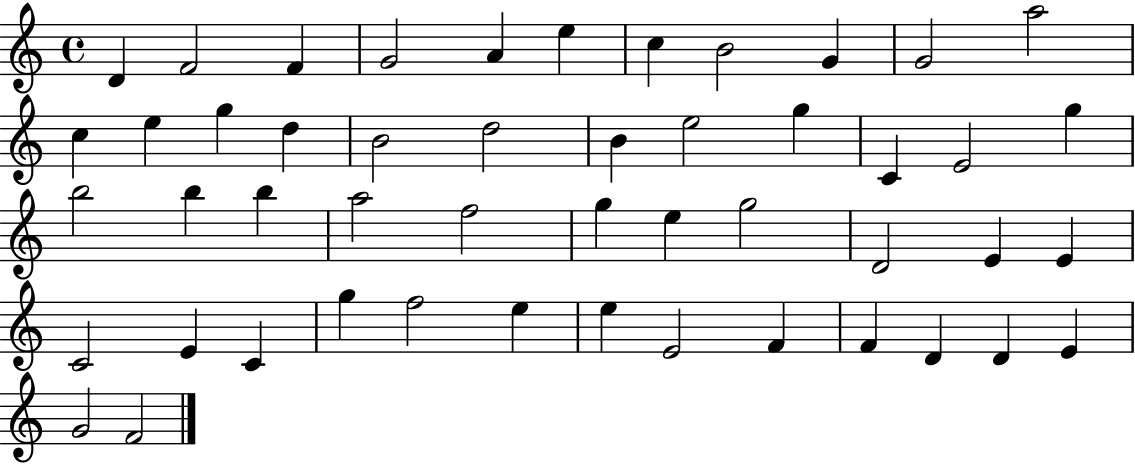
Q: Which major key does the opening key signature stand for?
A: C major